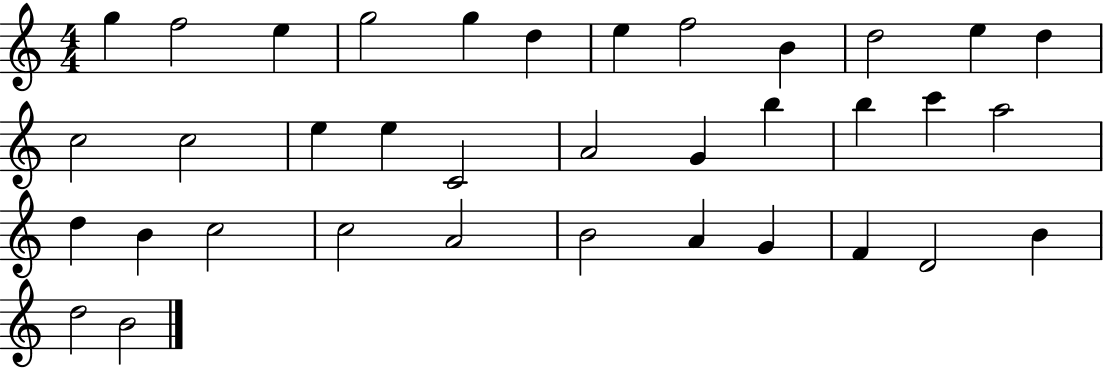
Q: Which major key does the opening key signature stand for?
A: C major